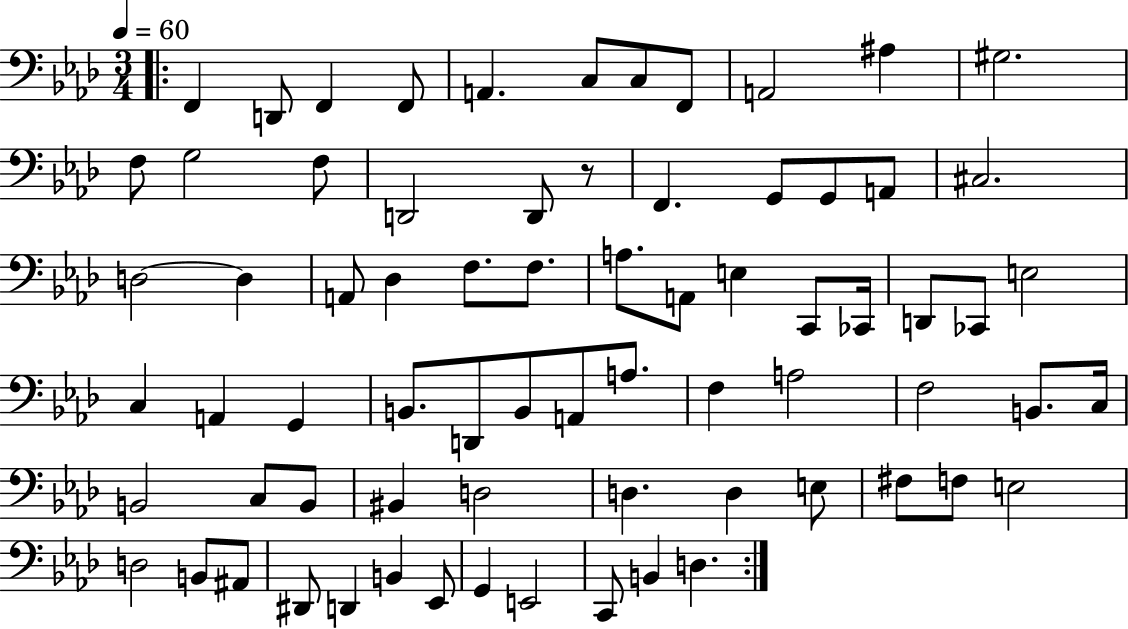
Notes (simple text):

F2/q D2/e F2/q F2/e A2/q. C3/e C3/e F2/e A2/h A#3/q G#3/h. F3/e G3/h F3/e D2/h D2/e R/e F2/q. G2/e G2/e A2/e C#3/h. D3/h D3/q A2/e Db3/q F3/e. F3/e. A3/e. A2/e E3/q C2/e Cb2/s D2/e Cb2/e E3/h C3/q A2/q G2/q B2/e. D2/e B2/e A2/e A3/e. F3/q A3/h F3/h B2/e. C3/s B2/h C3/e B2/e B#2/q D3/h D3/q. D3/q E3/e F#3/e F3/e E3/h D3/h B2/e A#2/e D#2/e D2/q B2/q Eb2/e G2/q E2/h C2/e B2/q D3/q.